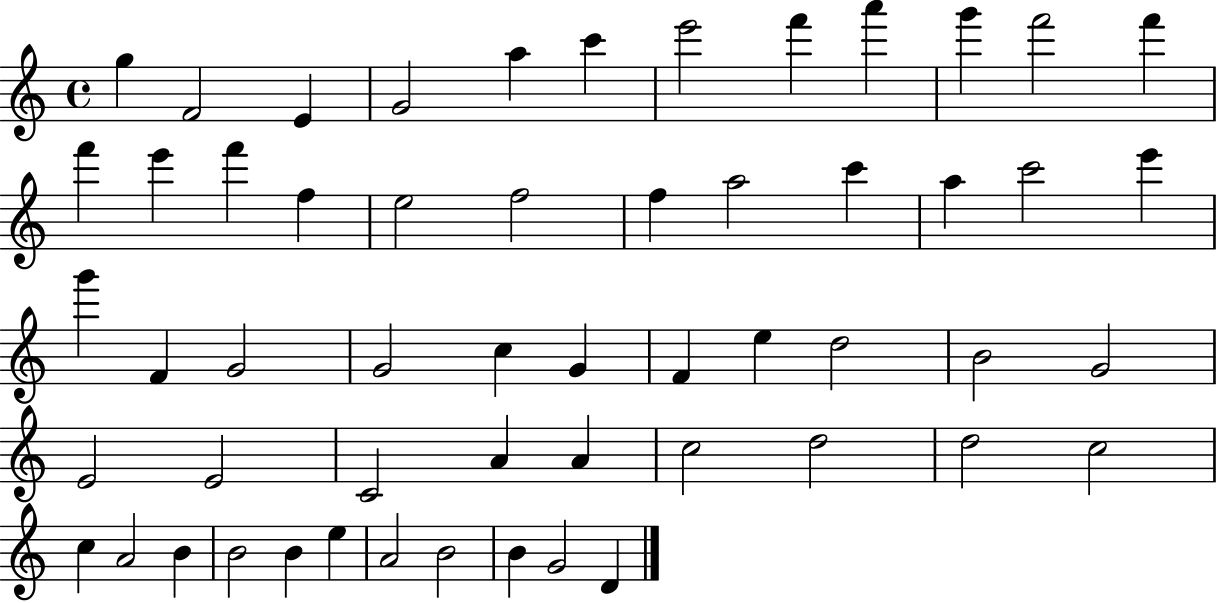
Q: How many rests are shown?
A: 0